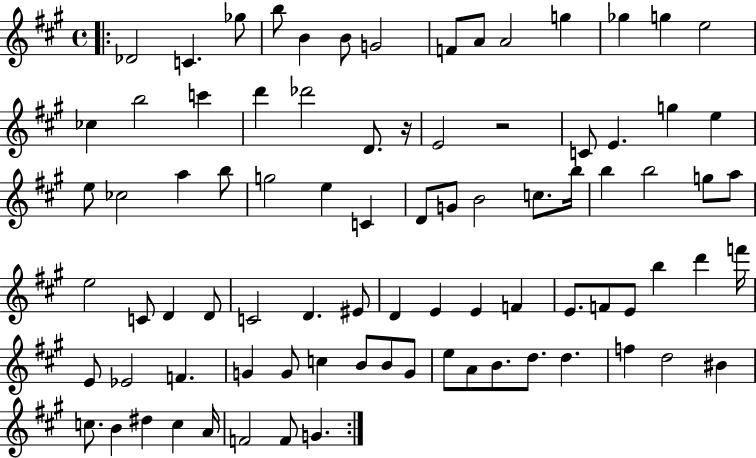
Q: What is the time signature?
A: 4/4